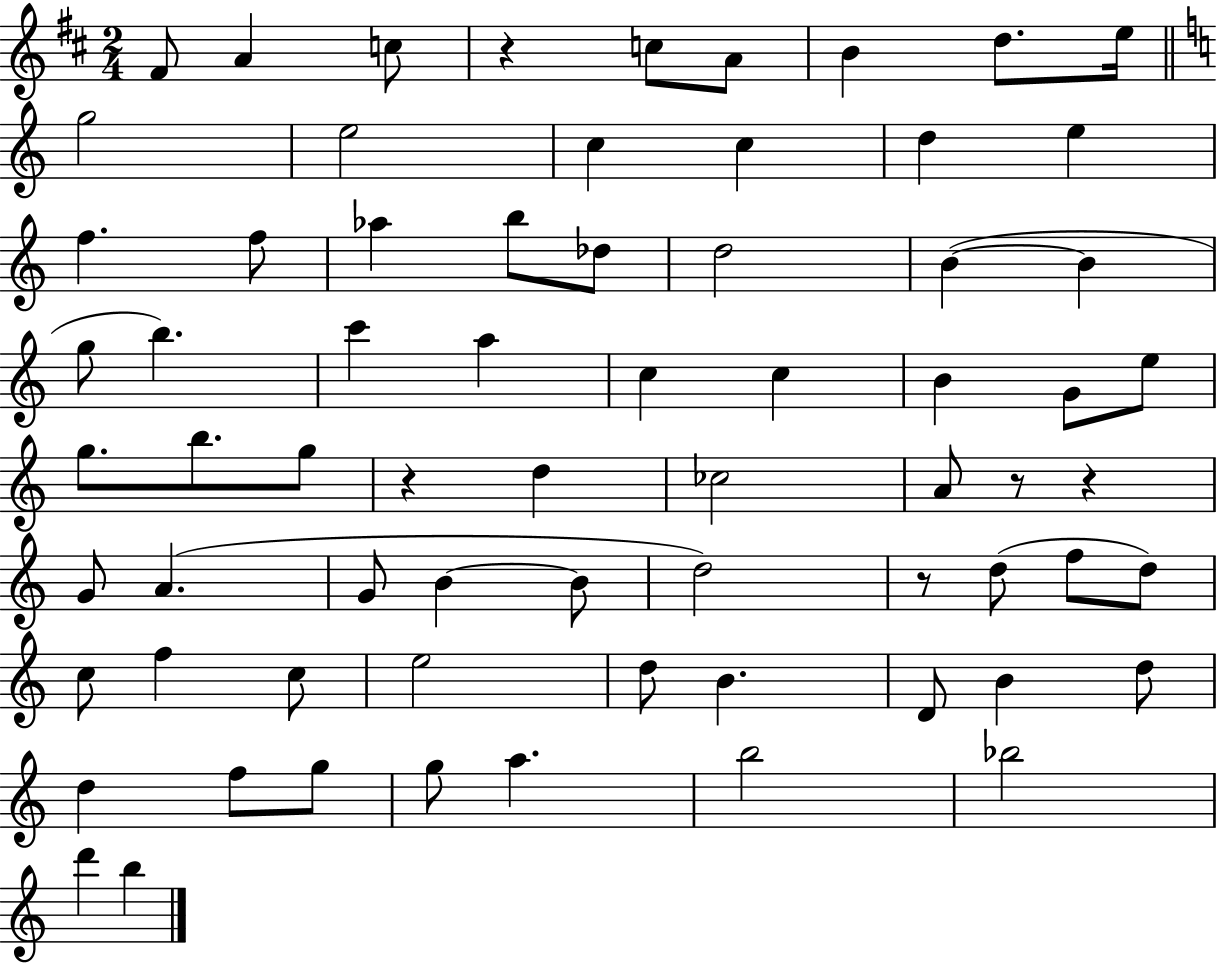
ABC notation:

X:1
T:
M:2/4
L:1/8
K:D
F A2 =c | z2 =c A | B2 d3/2 e/2 ||
K:Am
g4 | e4 | c2 c2 | d2 e2 |
f3 f | _a2 b _d | d4 | (B2- B2 |
g b3) | c'2 a2 | c2 c2 | B2 G e |
g3/2 b3/2 g | z2 d2 | _c4 | A z z2 |
G (A3 | G B2- B | d4) | z (d f d) |
c f2 c | e4 | d B3 | D B2 d |
d2 f g | g a3 | b4 | _b4 |
d'2 b2 |]